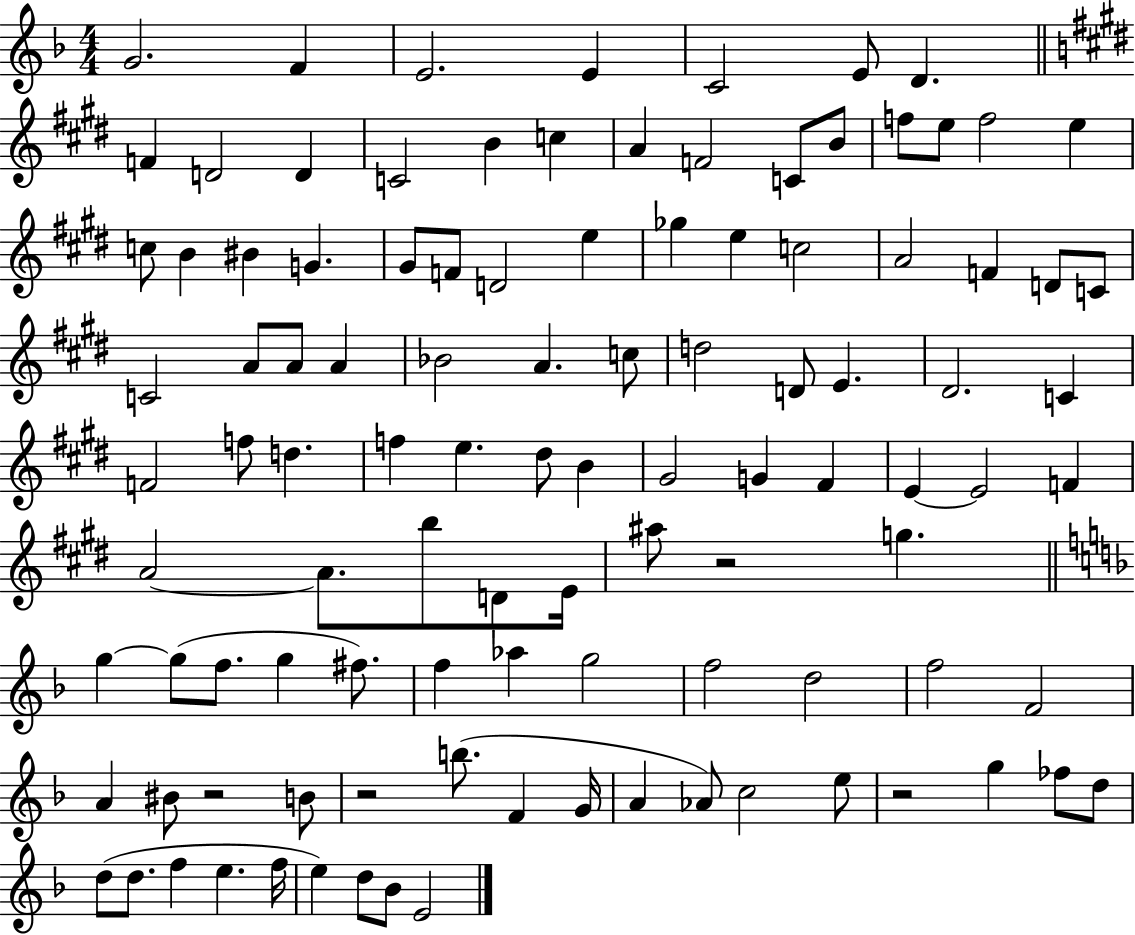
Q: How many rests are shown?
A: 4